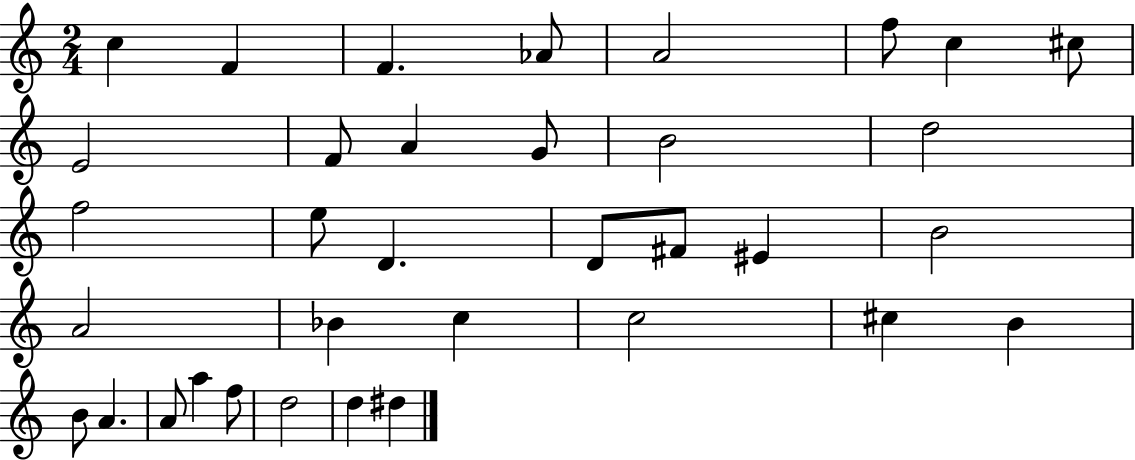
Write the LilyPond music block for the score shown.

{
  \clef treble
  \numericTimeSignature
  \time 2/4
  \key c \major
  c''4 f'4 | f'4. aes'8 | a'2 | f''8 c''4 cis''8 | \break e'2 | f'8 a'4 g'8 | b'2 | d''2 | \break f''2 | e''8 d'4. | d'8 fis'8 eis'4 | b'2 | \break a'2 | bes'4 c''4 | c''2 | cis''4 b'4 | \break b'8 a'4. | a'8 a''4 f''8 | d''2 | d''4 dis''4 | \break \bar "|."
}